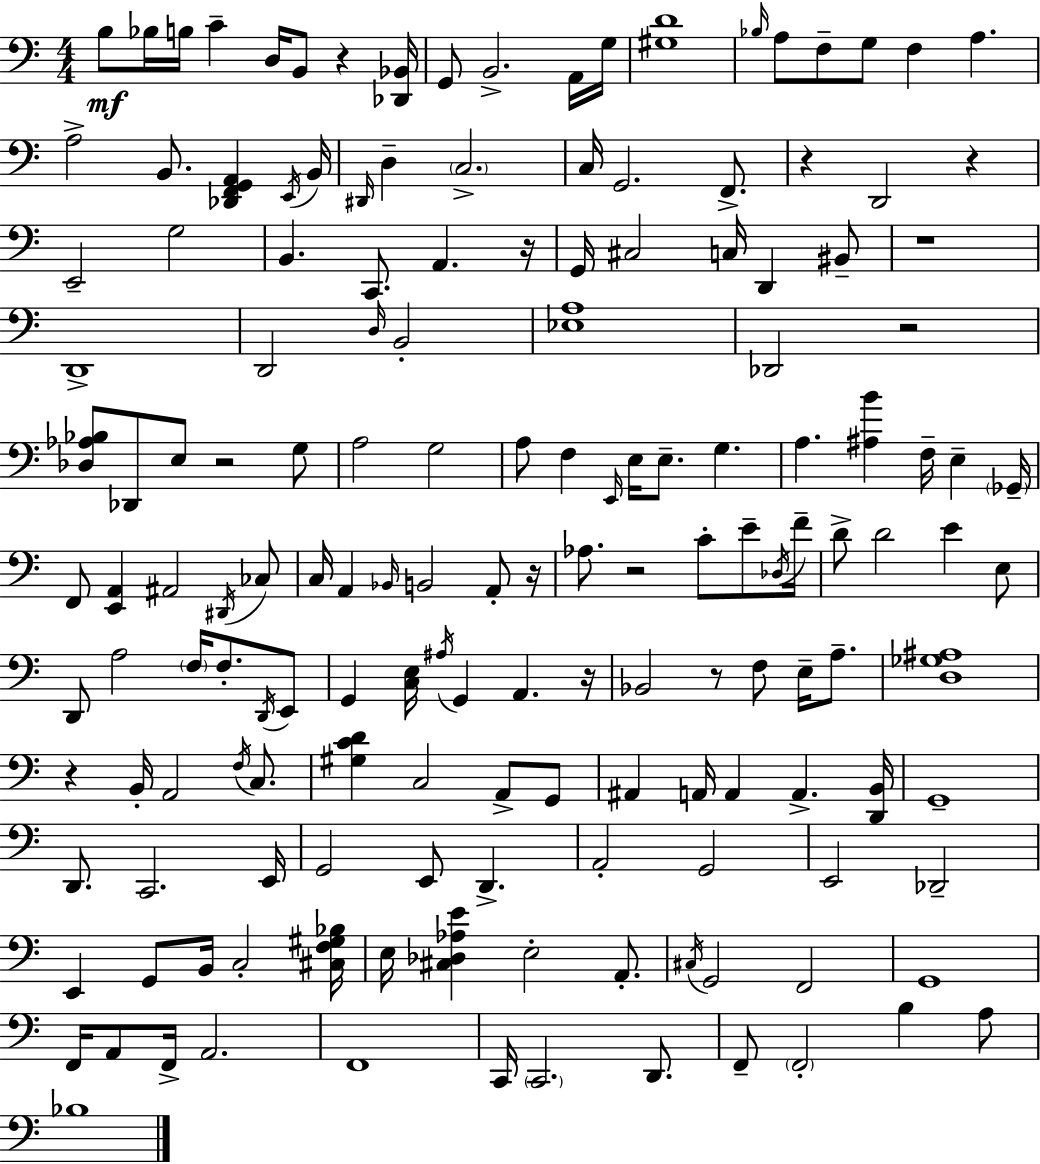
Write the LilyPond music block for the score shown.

{
  \clef bass
  \numericTimeSignature
  \time 4/4
  \key c \major
  b8\mf bes16 b16 c'4-- d16 b,8 r4 <des, bes,>16 | g,8 b,2.-> a,16 g16 | <gis d'>1 | \grace { bes16 } a8 f8-- g8 f4 a4. | \break a2-> b,8. <des, f, g, a,>4 \acciaccatura { e,16 } b,16 | \grace { dis,16 } d4-- \parenthesize c2.-> | c16 g,2. f,8.-> | r4 d,2 r4 | \break e,2-- g2 | b,4. c,8. a,4. r16 | g,16 cis2 c16 d,4 bis,8-- | r1 | \break d,1-> | d,2 \grace { d16 } b,2-. | <ees a>1 | des,2 r2 | \break <des aes bes>8 des,8 e8 r2 g8 | a2 g2 | a8 f4 \grace { e,16 } e16 e8.-- g4. | a4. <ais b'>4 f16-- e4-- \parenthesize ges,16-- | \break f,8 <e, a,>4 ais,2 \acciaccatura { dis,16 } ces8 | c16 a,4 \grace { bes,16 } b,2 a,8-. r16 | aes8. r2 c'8-. e'8-- \acciaccatura { des16 } f'16-- | d'8-> d'2 e'4 e8 | \break d,8 a2 \parenthesize f16 f8.-. \acciaccatura { d,16 } e,8 | g,4 <c e>16 \acciaccatura { ais16 } g,4 a,4. r16 | bes,2 r8 f8 e16-- a8.-- | <d ges ais>1 | \break r4 b,16-. a,2 \acciaccatura { f16 } c8. | <gis c' d'>4 c2 a,8-> g,8 | ais,4 a,16 a,4 a,4.-> <d, b,>16 | g,1-- | \break d,8. c,2. e,16 | g,2 e,8 d,4.-> | a,2-. g,2 | e,2 des,2-- | \break e,4 g,8 b,16 c2-. <cis f gis bes>16 | e16 <cis des aes e'>4 e2-. a,8.-. | \acciaccatura { cis16 } g,2 f,2 | g,1 | \break f,16 a,8 f,16-> a,2. | f,1 | c,16 \parenthesize c,2. d,8. | f,8-- \parenthesize f,2-. b4 a8 | \break bes1 | \bar "|."
}